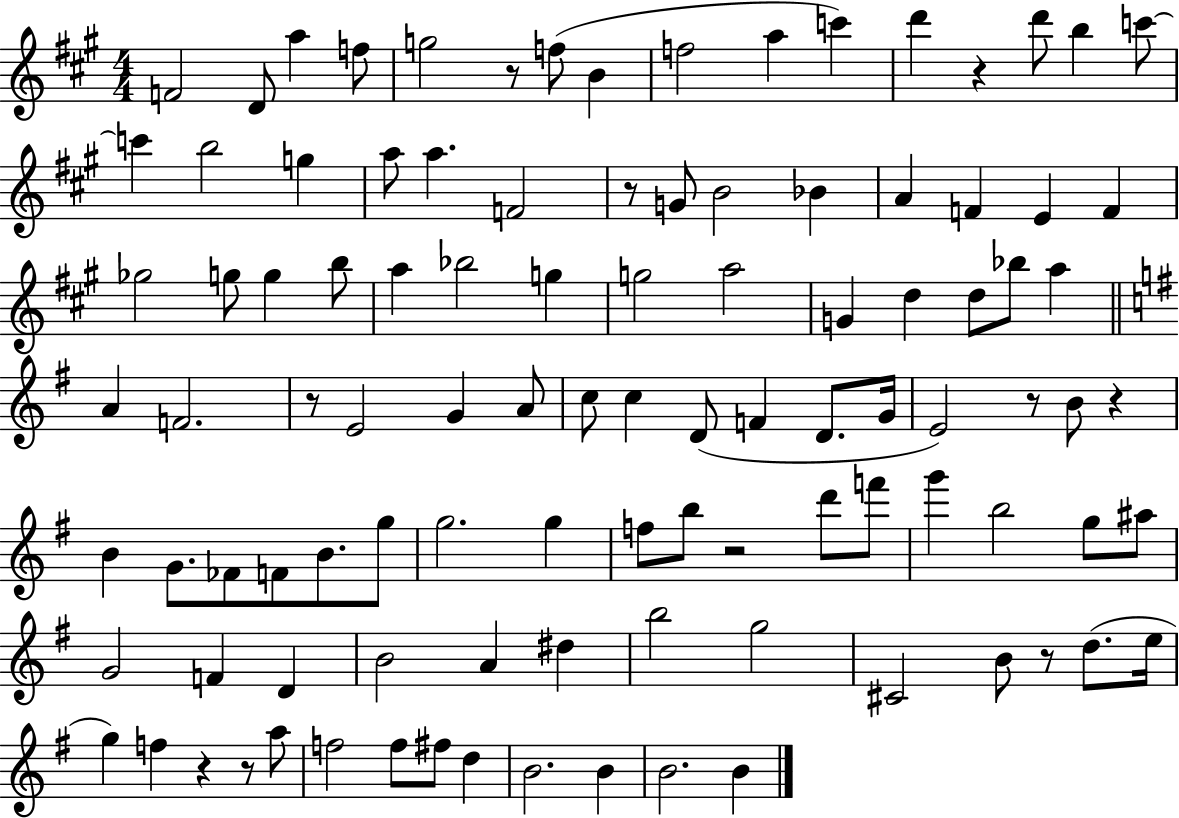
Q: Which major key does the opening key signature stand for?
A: A major